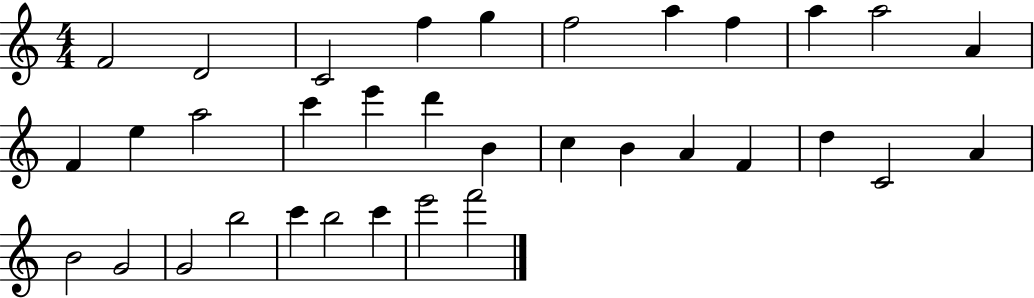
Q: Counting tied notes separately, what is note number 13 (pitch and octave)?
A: E5